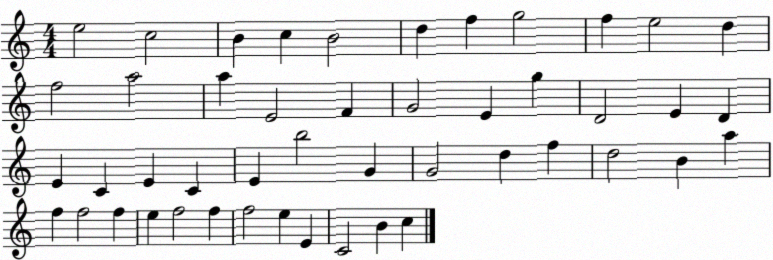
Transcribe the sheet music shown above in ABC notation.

X:1
T:
M:4/4
L:1/8
K:C
e4 c4 | B2 c2 B4 | d2 f2 g4 | f2 e4 d2 |
f4 a4 | a2 E4 F2 | G4 E2 g2 | D4 E2 D2 |
E2 C2 E2 C2 | E2 b4 G2 | G4 d2 f2 | d4 B2 a2 |
f2 f4 f2 | e2 f4 f2 | f4 e2 E2 | C4 B2 c2 |]